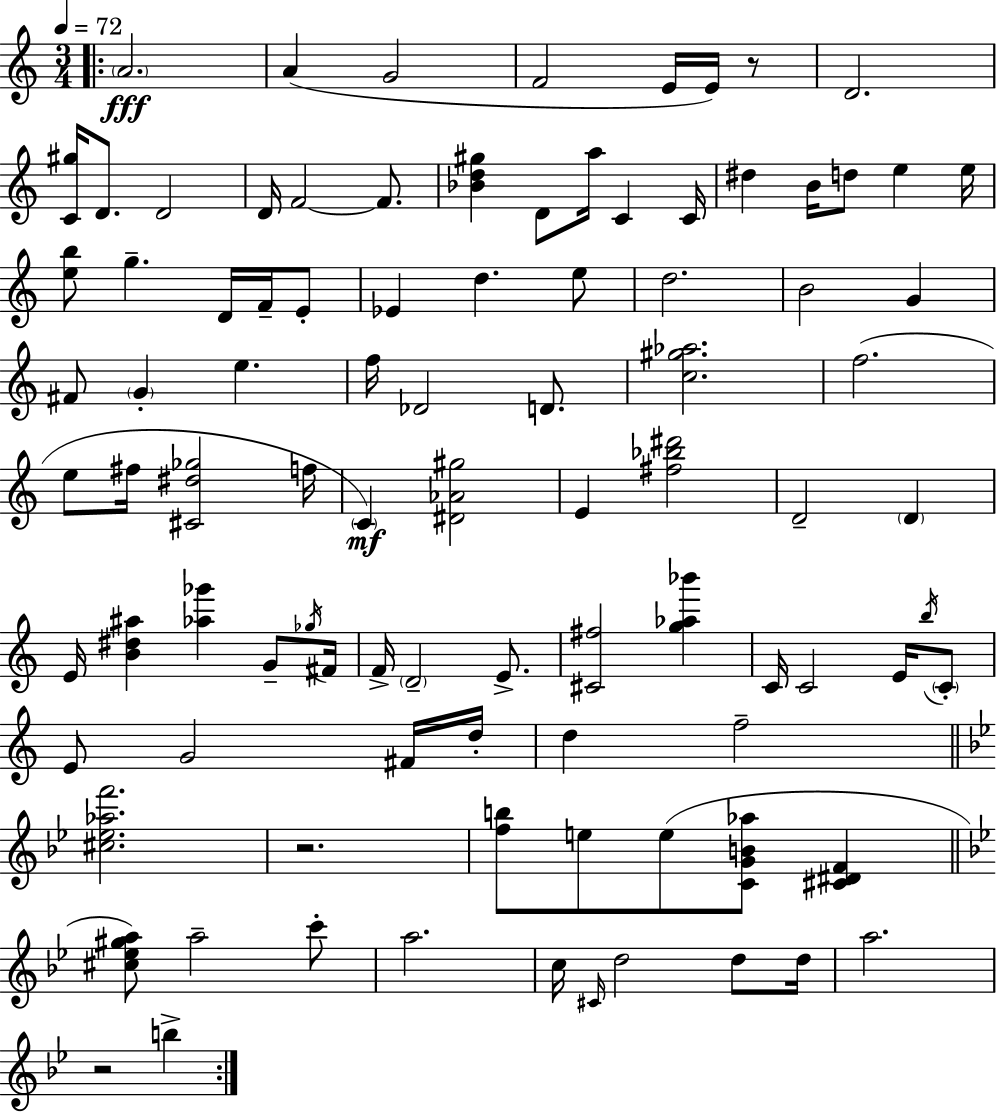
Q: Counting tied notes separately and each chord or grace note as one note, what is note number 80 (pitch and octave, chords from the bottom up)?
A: [C#4,D#4,F4]